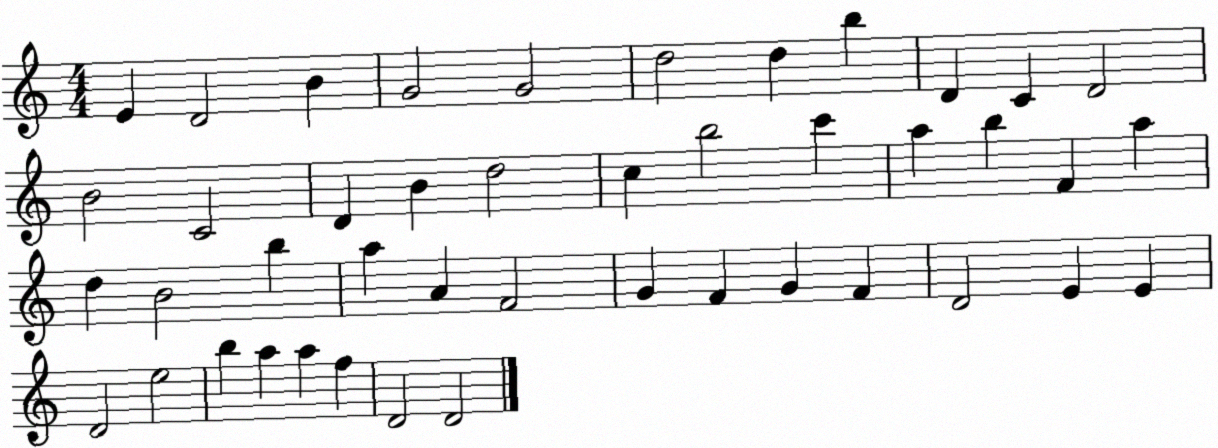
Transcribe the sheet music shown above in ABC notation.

X:1
T:
M:4/4
L:1/8
K:C
E2 D4 B2 | G4 G4 | d4 d2 b2 | D2 C2 D4 |
B4 C4 | D2 B2 d4 | c2 b4 c'2 | a2 b2 F2 a2 |
d2 B4 b2 | a2 A2 F4 | G2 F2 G2 F2 | D4 E2 E2 |
D4 e4 | b2 a2 a2 f2 | D4 D4 |]